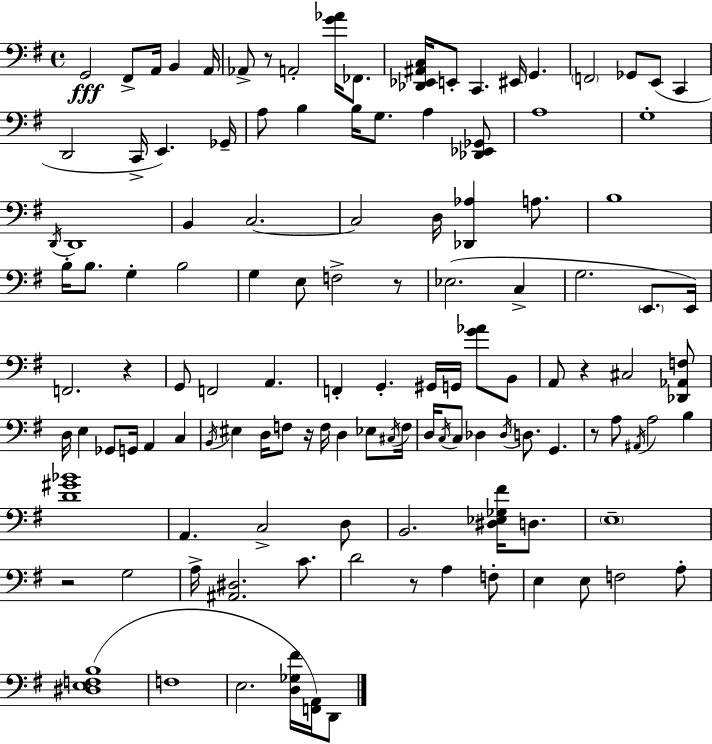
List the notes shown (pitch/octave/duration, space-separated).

G2/h F#2/e A2/s B2/q A2/s Ab2/e R/e A2/h [G4,Ab4]/s Fb2/e. [Db2,Eb2,A#2,C3]/s E2/e C2/q. E#2/s G2/q. F2/h Gb2/e E2/e C2/q D2/h C2/s E2/q. Gb2/s A3/e B3/q B3/s G3/e. A3/q [Db2,Eb2,Gb2]/e A3/w G3/w {D2/s} D2/w B2/q C3/h. C3/h D3/s [Db2,Ab3]/q A3/e. B3/w B3/s B3/e. G3/q B3/h G3/q E3/e F3/h R/e Eb3/h. C3/q G3/h. E2/e. E2/s F2/h. R/q G2/e F2/h A2/q. F2/q G2/q. G#2/s G2/s [G4,Ab4]/e B2/e A2/e R/q C#3/h [Db2,Ab2,F3]/e D3/s E3/q Gb2/e G2/s A2/q C3/q {B2/s} E#3/q D3/s F3/e R/s F3/s D3/q Eb3/e {C#3/s} F3/s D3/s {C3/s} C3/e Db3/q {Db3/s} D3/e. G2/q. R/e A3/e {A#2/s} A3/h B3/q [D4,G#4,Bb4]/w A2/q. C3/h D3/e B2/h. [D#3,Eb3,Gb3,F#4]/s D3/e. E3/w R/h G3/h A3/s [A#2,D#3]/h. C4/e. D4/h R/e A3/q F3/e E3/q E3/e F3/h A3/e [D#3,E3,F3,B3]/w F3/w E3/h. [D3,Gb3,F#4]/s [F2,A2]/s D2/e